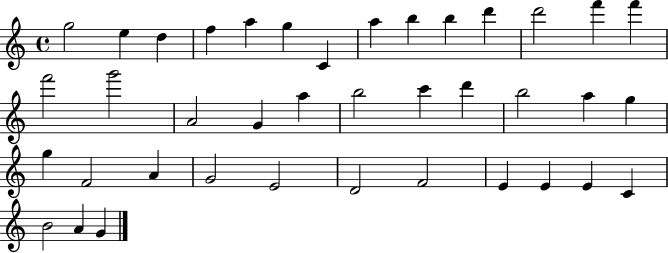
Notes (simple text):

G5/h E5/q D5/q F5/q A5/q G5/q C4/q A5/q B5/q B5/q D6/q D6/h F6/q F6/q F6/h G6/h A4/h G4/q A5/q B5/h C6/q D6/q B5/h A5/q G5/q G5/q F4/h A4/q G4/h E4/h D4/h F4/h E4/q E4/q E4/q C4/q B4/h A4/q G4/q